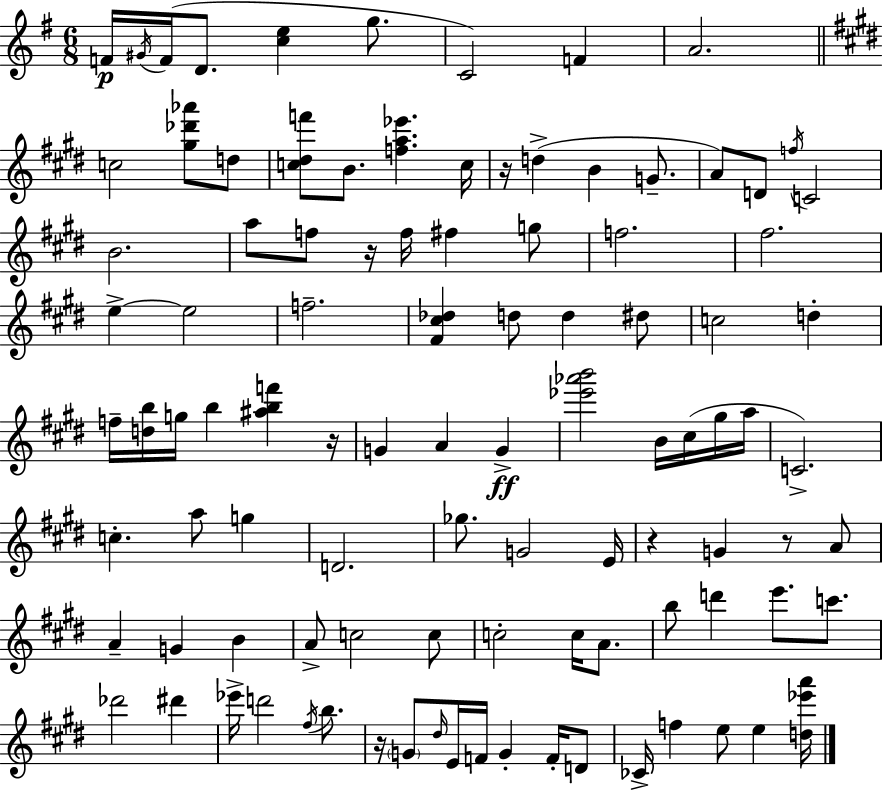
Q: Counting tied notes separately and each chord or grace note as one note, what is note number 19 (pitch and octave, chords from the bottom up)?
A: G4